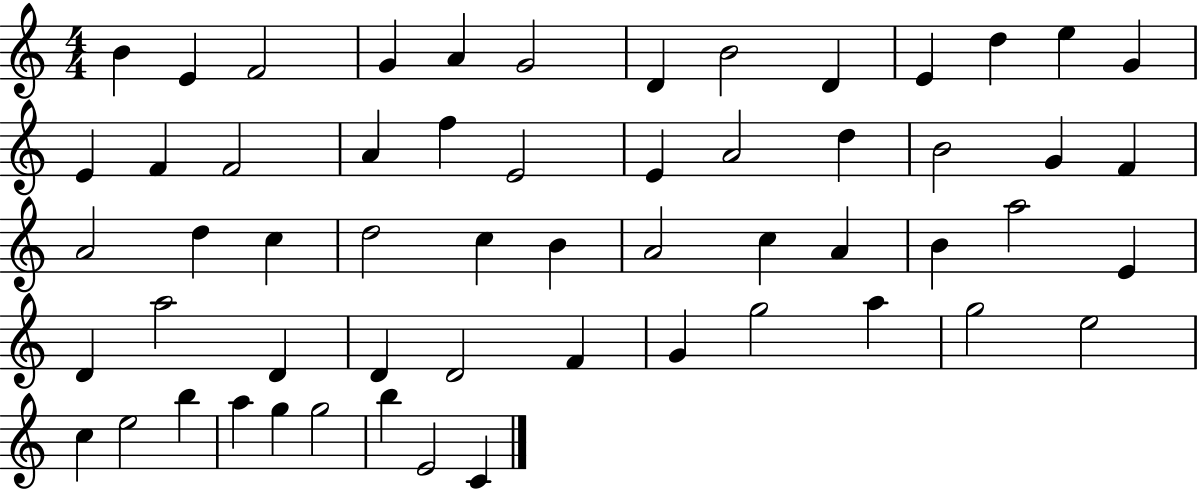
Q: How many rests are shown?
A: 0